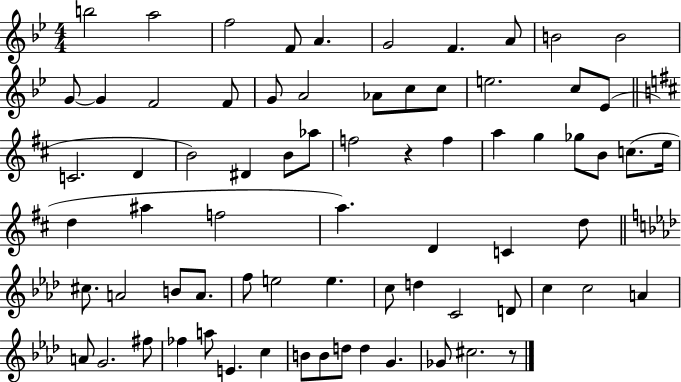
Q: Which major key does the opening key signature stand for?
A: Bb major